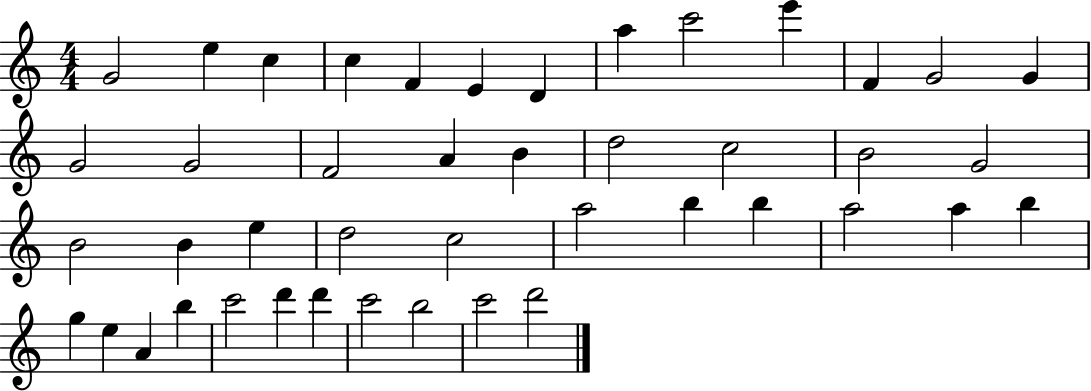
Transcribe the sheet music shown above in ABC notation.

X:1
T:
M:4/4
L:1/8
K:C
G4 e2 c2 | c2 F2 E2 D2 | a2 c'4 e'2 | F2 G4 G2 |
G4 G4 | F4 A2 B2 | d4 c4 | B4 G4 |
B4 B2 e2 | d4 c4 | a4 b2 b2 | a4 a2 b2 |
g2 e2 A2 b2 | c'4 d'2 d'2 | c'4 b4 | c'4 d'4 |]